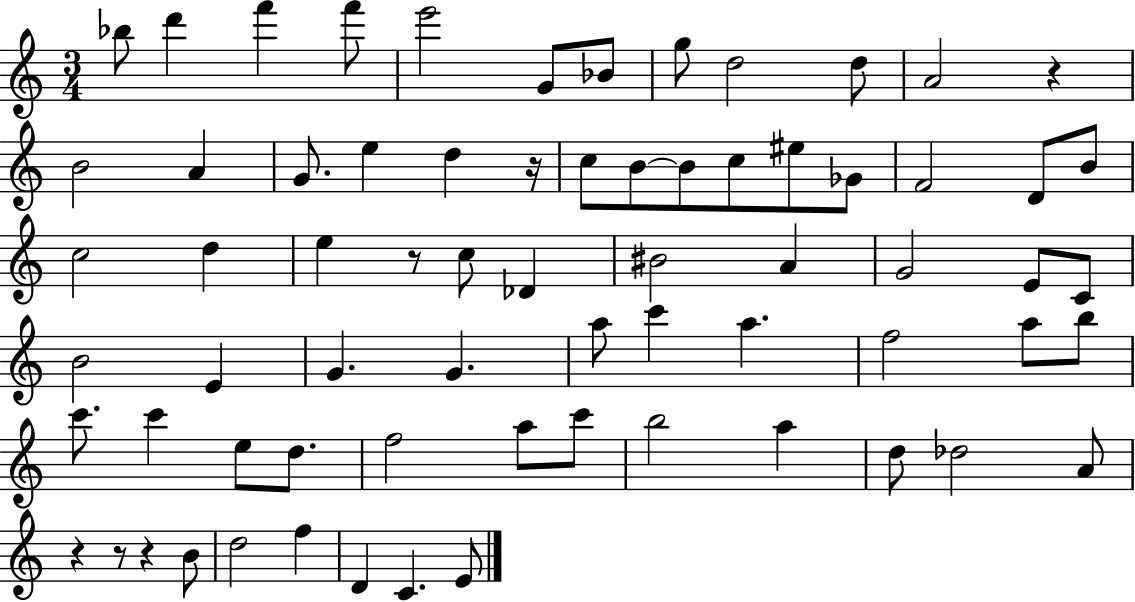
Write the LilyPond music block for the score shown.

{
  \clef treble
  \numericTimeSignature
  \time 3/4
  \key c \major
  bes''8 d'''4 f'''4 f'''8 | e'''2 g'8 bes'8 | g''8 d''2 d''8 | a'2 r4 | \break b'2 a'4 | g'8. e''4 d''4 r16 | c''8 b'8~ b'8 c''8 eis''8 ges'8 | f'2 d'8 b'8 | \break c''2 d''4 | e''4 r8 c''8 des'4 | bis'2 a'4 | g'2 e'8 c'8 | \break b'2 e'4 | g'4. g'4. | a''8 c'''4 a''4. | f''2 a''8 b''8 | \break c'''8. c'''4 e''8 d''8. | f''2 a''8 c'''8 | b''2 a''4 | d''8 des''2 a'8 | \break r4 r8 r4 b'8 | d''2 f''4 | d'4 c'4. e'8 | \bar "|."
}